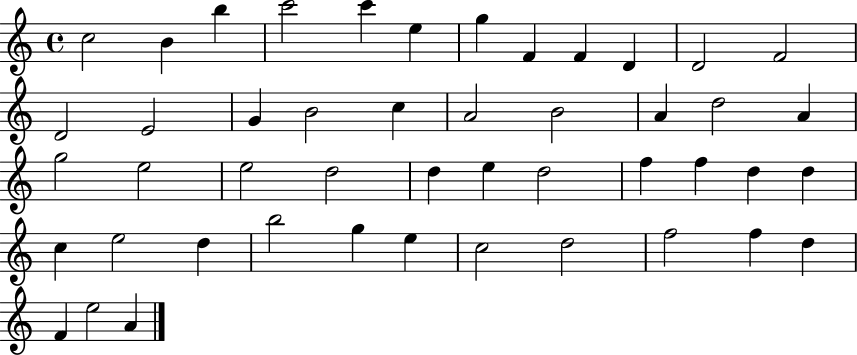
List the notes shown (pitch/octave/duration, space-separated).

C5/h B4/q B5/q C6/h C6/q E5/q G5/q F4/q F4/q D4/q D4/h F4/h D4/h E4/h G4/q B4/h C5/q A4/h B4/h A4/q D5/h A4/q G5/h E5/h E5/h D5/h D5/q E5/q D5/h F5/q F5/q D5/q D5/q C5/q E5/h D5/q B5/h G5/q E5/q C5/h D5/h F5/h F5/q D5/q F4/q E5/h A4/q